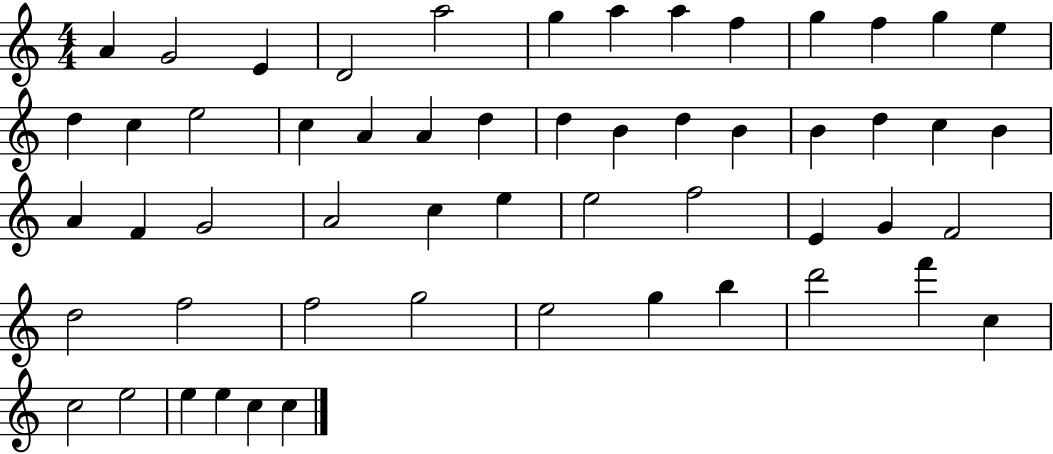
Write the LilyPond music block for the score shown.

{
  \clef treble
  \numericTimeSignature
  \time 4/4
  \key c \major
  a'4 g'2 e'4 | d'2 a''2 | g''4 a''4 a''4 f''4 | g''4 f''4 g''4 e''4 | \break d''4 c''4 e''2 | c''4 a'4 a'4 d''4 | d''4 b'4 d''4 b'4 | b'4 d''4 c''4 b'4 | \break a'4 f'4 g'2 | a'2 c''4 e''4 | e''2 f''2 | e'4 g'4 f'2 | \break d''2 f''2 | f''2 g''2 | e''2 g''4 b''4 | d'''2 f'''4 c''4 | \break c''2 e''2 | e''4 e''4 c''4 c''4 | \bar "|."
}